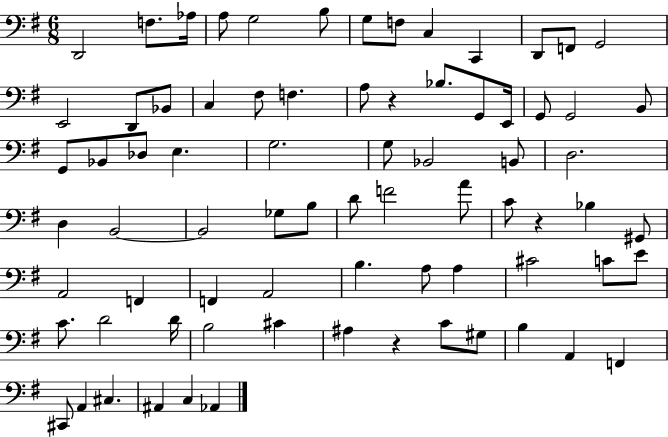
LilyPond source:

{
  \clef bass
  \numericTimeSignature
  \time 6/8
  \key g \major
  d,2 f8. aes16 | a8 g2 b8 | g8 f8 c4 c,4 | d,8 f,8 g,2 | \break e,2 d,8 bes,8 | c4 fis8 f4. | a8 r4 bes8. g,8 e,16 | g,8 g,2 b,8 | \break g,8 bes,8 des8 e4. | g2. | g8 bes,2 b,8 | d2. | \break d4 b,2~ | b,2 ges8 b8 | d'8 f'2 a'8 | c'8 r4 bes4 gis,8 | \break a,2 f,4 | f,4 a,2 | b4. a8 a4 | cis'2 c'8 e'8 | \break c'8. d'2 d'16 | b2 cis'4 | ais4 r4 c'8 gis8 | b4 a,4 f,4 | \break cis,8 a,4 cis4. | ais,4 c4 aes,4 | \bar "|."
}